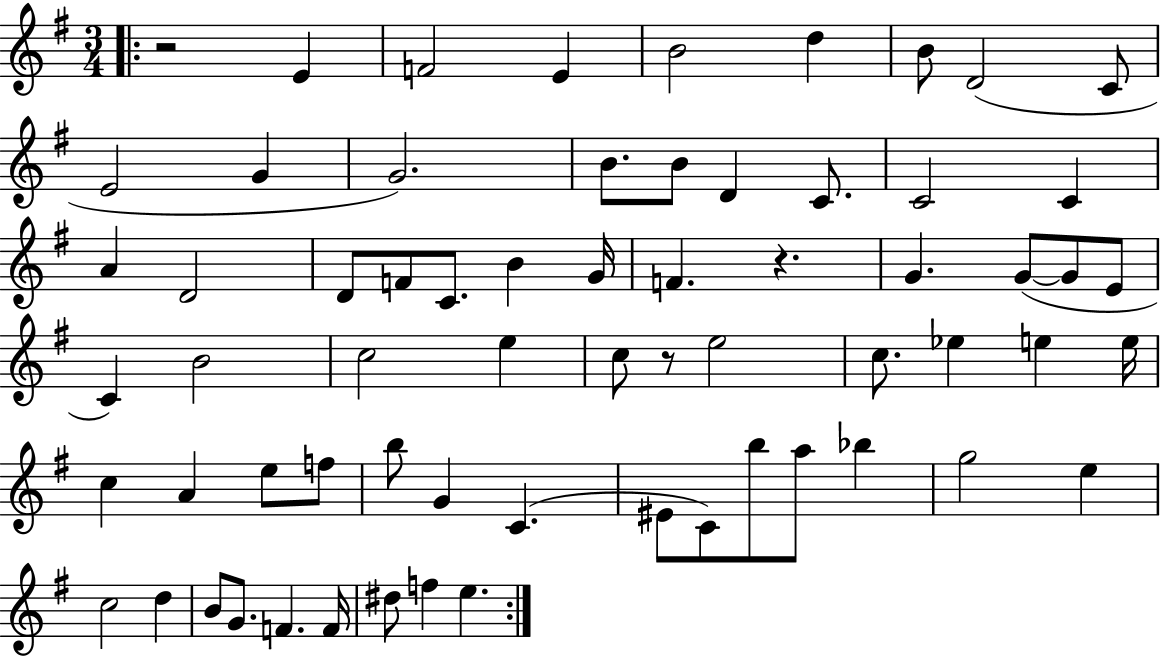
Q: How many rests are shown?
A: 3